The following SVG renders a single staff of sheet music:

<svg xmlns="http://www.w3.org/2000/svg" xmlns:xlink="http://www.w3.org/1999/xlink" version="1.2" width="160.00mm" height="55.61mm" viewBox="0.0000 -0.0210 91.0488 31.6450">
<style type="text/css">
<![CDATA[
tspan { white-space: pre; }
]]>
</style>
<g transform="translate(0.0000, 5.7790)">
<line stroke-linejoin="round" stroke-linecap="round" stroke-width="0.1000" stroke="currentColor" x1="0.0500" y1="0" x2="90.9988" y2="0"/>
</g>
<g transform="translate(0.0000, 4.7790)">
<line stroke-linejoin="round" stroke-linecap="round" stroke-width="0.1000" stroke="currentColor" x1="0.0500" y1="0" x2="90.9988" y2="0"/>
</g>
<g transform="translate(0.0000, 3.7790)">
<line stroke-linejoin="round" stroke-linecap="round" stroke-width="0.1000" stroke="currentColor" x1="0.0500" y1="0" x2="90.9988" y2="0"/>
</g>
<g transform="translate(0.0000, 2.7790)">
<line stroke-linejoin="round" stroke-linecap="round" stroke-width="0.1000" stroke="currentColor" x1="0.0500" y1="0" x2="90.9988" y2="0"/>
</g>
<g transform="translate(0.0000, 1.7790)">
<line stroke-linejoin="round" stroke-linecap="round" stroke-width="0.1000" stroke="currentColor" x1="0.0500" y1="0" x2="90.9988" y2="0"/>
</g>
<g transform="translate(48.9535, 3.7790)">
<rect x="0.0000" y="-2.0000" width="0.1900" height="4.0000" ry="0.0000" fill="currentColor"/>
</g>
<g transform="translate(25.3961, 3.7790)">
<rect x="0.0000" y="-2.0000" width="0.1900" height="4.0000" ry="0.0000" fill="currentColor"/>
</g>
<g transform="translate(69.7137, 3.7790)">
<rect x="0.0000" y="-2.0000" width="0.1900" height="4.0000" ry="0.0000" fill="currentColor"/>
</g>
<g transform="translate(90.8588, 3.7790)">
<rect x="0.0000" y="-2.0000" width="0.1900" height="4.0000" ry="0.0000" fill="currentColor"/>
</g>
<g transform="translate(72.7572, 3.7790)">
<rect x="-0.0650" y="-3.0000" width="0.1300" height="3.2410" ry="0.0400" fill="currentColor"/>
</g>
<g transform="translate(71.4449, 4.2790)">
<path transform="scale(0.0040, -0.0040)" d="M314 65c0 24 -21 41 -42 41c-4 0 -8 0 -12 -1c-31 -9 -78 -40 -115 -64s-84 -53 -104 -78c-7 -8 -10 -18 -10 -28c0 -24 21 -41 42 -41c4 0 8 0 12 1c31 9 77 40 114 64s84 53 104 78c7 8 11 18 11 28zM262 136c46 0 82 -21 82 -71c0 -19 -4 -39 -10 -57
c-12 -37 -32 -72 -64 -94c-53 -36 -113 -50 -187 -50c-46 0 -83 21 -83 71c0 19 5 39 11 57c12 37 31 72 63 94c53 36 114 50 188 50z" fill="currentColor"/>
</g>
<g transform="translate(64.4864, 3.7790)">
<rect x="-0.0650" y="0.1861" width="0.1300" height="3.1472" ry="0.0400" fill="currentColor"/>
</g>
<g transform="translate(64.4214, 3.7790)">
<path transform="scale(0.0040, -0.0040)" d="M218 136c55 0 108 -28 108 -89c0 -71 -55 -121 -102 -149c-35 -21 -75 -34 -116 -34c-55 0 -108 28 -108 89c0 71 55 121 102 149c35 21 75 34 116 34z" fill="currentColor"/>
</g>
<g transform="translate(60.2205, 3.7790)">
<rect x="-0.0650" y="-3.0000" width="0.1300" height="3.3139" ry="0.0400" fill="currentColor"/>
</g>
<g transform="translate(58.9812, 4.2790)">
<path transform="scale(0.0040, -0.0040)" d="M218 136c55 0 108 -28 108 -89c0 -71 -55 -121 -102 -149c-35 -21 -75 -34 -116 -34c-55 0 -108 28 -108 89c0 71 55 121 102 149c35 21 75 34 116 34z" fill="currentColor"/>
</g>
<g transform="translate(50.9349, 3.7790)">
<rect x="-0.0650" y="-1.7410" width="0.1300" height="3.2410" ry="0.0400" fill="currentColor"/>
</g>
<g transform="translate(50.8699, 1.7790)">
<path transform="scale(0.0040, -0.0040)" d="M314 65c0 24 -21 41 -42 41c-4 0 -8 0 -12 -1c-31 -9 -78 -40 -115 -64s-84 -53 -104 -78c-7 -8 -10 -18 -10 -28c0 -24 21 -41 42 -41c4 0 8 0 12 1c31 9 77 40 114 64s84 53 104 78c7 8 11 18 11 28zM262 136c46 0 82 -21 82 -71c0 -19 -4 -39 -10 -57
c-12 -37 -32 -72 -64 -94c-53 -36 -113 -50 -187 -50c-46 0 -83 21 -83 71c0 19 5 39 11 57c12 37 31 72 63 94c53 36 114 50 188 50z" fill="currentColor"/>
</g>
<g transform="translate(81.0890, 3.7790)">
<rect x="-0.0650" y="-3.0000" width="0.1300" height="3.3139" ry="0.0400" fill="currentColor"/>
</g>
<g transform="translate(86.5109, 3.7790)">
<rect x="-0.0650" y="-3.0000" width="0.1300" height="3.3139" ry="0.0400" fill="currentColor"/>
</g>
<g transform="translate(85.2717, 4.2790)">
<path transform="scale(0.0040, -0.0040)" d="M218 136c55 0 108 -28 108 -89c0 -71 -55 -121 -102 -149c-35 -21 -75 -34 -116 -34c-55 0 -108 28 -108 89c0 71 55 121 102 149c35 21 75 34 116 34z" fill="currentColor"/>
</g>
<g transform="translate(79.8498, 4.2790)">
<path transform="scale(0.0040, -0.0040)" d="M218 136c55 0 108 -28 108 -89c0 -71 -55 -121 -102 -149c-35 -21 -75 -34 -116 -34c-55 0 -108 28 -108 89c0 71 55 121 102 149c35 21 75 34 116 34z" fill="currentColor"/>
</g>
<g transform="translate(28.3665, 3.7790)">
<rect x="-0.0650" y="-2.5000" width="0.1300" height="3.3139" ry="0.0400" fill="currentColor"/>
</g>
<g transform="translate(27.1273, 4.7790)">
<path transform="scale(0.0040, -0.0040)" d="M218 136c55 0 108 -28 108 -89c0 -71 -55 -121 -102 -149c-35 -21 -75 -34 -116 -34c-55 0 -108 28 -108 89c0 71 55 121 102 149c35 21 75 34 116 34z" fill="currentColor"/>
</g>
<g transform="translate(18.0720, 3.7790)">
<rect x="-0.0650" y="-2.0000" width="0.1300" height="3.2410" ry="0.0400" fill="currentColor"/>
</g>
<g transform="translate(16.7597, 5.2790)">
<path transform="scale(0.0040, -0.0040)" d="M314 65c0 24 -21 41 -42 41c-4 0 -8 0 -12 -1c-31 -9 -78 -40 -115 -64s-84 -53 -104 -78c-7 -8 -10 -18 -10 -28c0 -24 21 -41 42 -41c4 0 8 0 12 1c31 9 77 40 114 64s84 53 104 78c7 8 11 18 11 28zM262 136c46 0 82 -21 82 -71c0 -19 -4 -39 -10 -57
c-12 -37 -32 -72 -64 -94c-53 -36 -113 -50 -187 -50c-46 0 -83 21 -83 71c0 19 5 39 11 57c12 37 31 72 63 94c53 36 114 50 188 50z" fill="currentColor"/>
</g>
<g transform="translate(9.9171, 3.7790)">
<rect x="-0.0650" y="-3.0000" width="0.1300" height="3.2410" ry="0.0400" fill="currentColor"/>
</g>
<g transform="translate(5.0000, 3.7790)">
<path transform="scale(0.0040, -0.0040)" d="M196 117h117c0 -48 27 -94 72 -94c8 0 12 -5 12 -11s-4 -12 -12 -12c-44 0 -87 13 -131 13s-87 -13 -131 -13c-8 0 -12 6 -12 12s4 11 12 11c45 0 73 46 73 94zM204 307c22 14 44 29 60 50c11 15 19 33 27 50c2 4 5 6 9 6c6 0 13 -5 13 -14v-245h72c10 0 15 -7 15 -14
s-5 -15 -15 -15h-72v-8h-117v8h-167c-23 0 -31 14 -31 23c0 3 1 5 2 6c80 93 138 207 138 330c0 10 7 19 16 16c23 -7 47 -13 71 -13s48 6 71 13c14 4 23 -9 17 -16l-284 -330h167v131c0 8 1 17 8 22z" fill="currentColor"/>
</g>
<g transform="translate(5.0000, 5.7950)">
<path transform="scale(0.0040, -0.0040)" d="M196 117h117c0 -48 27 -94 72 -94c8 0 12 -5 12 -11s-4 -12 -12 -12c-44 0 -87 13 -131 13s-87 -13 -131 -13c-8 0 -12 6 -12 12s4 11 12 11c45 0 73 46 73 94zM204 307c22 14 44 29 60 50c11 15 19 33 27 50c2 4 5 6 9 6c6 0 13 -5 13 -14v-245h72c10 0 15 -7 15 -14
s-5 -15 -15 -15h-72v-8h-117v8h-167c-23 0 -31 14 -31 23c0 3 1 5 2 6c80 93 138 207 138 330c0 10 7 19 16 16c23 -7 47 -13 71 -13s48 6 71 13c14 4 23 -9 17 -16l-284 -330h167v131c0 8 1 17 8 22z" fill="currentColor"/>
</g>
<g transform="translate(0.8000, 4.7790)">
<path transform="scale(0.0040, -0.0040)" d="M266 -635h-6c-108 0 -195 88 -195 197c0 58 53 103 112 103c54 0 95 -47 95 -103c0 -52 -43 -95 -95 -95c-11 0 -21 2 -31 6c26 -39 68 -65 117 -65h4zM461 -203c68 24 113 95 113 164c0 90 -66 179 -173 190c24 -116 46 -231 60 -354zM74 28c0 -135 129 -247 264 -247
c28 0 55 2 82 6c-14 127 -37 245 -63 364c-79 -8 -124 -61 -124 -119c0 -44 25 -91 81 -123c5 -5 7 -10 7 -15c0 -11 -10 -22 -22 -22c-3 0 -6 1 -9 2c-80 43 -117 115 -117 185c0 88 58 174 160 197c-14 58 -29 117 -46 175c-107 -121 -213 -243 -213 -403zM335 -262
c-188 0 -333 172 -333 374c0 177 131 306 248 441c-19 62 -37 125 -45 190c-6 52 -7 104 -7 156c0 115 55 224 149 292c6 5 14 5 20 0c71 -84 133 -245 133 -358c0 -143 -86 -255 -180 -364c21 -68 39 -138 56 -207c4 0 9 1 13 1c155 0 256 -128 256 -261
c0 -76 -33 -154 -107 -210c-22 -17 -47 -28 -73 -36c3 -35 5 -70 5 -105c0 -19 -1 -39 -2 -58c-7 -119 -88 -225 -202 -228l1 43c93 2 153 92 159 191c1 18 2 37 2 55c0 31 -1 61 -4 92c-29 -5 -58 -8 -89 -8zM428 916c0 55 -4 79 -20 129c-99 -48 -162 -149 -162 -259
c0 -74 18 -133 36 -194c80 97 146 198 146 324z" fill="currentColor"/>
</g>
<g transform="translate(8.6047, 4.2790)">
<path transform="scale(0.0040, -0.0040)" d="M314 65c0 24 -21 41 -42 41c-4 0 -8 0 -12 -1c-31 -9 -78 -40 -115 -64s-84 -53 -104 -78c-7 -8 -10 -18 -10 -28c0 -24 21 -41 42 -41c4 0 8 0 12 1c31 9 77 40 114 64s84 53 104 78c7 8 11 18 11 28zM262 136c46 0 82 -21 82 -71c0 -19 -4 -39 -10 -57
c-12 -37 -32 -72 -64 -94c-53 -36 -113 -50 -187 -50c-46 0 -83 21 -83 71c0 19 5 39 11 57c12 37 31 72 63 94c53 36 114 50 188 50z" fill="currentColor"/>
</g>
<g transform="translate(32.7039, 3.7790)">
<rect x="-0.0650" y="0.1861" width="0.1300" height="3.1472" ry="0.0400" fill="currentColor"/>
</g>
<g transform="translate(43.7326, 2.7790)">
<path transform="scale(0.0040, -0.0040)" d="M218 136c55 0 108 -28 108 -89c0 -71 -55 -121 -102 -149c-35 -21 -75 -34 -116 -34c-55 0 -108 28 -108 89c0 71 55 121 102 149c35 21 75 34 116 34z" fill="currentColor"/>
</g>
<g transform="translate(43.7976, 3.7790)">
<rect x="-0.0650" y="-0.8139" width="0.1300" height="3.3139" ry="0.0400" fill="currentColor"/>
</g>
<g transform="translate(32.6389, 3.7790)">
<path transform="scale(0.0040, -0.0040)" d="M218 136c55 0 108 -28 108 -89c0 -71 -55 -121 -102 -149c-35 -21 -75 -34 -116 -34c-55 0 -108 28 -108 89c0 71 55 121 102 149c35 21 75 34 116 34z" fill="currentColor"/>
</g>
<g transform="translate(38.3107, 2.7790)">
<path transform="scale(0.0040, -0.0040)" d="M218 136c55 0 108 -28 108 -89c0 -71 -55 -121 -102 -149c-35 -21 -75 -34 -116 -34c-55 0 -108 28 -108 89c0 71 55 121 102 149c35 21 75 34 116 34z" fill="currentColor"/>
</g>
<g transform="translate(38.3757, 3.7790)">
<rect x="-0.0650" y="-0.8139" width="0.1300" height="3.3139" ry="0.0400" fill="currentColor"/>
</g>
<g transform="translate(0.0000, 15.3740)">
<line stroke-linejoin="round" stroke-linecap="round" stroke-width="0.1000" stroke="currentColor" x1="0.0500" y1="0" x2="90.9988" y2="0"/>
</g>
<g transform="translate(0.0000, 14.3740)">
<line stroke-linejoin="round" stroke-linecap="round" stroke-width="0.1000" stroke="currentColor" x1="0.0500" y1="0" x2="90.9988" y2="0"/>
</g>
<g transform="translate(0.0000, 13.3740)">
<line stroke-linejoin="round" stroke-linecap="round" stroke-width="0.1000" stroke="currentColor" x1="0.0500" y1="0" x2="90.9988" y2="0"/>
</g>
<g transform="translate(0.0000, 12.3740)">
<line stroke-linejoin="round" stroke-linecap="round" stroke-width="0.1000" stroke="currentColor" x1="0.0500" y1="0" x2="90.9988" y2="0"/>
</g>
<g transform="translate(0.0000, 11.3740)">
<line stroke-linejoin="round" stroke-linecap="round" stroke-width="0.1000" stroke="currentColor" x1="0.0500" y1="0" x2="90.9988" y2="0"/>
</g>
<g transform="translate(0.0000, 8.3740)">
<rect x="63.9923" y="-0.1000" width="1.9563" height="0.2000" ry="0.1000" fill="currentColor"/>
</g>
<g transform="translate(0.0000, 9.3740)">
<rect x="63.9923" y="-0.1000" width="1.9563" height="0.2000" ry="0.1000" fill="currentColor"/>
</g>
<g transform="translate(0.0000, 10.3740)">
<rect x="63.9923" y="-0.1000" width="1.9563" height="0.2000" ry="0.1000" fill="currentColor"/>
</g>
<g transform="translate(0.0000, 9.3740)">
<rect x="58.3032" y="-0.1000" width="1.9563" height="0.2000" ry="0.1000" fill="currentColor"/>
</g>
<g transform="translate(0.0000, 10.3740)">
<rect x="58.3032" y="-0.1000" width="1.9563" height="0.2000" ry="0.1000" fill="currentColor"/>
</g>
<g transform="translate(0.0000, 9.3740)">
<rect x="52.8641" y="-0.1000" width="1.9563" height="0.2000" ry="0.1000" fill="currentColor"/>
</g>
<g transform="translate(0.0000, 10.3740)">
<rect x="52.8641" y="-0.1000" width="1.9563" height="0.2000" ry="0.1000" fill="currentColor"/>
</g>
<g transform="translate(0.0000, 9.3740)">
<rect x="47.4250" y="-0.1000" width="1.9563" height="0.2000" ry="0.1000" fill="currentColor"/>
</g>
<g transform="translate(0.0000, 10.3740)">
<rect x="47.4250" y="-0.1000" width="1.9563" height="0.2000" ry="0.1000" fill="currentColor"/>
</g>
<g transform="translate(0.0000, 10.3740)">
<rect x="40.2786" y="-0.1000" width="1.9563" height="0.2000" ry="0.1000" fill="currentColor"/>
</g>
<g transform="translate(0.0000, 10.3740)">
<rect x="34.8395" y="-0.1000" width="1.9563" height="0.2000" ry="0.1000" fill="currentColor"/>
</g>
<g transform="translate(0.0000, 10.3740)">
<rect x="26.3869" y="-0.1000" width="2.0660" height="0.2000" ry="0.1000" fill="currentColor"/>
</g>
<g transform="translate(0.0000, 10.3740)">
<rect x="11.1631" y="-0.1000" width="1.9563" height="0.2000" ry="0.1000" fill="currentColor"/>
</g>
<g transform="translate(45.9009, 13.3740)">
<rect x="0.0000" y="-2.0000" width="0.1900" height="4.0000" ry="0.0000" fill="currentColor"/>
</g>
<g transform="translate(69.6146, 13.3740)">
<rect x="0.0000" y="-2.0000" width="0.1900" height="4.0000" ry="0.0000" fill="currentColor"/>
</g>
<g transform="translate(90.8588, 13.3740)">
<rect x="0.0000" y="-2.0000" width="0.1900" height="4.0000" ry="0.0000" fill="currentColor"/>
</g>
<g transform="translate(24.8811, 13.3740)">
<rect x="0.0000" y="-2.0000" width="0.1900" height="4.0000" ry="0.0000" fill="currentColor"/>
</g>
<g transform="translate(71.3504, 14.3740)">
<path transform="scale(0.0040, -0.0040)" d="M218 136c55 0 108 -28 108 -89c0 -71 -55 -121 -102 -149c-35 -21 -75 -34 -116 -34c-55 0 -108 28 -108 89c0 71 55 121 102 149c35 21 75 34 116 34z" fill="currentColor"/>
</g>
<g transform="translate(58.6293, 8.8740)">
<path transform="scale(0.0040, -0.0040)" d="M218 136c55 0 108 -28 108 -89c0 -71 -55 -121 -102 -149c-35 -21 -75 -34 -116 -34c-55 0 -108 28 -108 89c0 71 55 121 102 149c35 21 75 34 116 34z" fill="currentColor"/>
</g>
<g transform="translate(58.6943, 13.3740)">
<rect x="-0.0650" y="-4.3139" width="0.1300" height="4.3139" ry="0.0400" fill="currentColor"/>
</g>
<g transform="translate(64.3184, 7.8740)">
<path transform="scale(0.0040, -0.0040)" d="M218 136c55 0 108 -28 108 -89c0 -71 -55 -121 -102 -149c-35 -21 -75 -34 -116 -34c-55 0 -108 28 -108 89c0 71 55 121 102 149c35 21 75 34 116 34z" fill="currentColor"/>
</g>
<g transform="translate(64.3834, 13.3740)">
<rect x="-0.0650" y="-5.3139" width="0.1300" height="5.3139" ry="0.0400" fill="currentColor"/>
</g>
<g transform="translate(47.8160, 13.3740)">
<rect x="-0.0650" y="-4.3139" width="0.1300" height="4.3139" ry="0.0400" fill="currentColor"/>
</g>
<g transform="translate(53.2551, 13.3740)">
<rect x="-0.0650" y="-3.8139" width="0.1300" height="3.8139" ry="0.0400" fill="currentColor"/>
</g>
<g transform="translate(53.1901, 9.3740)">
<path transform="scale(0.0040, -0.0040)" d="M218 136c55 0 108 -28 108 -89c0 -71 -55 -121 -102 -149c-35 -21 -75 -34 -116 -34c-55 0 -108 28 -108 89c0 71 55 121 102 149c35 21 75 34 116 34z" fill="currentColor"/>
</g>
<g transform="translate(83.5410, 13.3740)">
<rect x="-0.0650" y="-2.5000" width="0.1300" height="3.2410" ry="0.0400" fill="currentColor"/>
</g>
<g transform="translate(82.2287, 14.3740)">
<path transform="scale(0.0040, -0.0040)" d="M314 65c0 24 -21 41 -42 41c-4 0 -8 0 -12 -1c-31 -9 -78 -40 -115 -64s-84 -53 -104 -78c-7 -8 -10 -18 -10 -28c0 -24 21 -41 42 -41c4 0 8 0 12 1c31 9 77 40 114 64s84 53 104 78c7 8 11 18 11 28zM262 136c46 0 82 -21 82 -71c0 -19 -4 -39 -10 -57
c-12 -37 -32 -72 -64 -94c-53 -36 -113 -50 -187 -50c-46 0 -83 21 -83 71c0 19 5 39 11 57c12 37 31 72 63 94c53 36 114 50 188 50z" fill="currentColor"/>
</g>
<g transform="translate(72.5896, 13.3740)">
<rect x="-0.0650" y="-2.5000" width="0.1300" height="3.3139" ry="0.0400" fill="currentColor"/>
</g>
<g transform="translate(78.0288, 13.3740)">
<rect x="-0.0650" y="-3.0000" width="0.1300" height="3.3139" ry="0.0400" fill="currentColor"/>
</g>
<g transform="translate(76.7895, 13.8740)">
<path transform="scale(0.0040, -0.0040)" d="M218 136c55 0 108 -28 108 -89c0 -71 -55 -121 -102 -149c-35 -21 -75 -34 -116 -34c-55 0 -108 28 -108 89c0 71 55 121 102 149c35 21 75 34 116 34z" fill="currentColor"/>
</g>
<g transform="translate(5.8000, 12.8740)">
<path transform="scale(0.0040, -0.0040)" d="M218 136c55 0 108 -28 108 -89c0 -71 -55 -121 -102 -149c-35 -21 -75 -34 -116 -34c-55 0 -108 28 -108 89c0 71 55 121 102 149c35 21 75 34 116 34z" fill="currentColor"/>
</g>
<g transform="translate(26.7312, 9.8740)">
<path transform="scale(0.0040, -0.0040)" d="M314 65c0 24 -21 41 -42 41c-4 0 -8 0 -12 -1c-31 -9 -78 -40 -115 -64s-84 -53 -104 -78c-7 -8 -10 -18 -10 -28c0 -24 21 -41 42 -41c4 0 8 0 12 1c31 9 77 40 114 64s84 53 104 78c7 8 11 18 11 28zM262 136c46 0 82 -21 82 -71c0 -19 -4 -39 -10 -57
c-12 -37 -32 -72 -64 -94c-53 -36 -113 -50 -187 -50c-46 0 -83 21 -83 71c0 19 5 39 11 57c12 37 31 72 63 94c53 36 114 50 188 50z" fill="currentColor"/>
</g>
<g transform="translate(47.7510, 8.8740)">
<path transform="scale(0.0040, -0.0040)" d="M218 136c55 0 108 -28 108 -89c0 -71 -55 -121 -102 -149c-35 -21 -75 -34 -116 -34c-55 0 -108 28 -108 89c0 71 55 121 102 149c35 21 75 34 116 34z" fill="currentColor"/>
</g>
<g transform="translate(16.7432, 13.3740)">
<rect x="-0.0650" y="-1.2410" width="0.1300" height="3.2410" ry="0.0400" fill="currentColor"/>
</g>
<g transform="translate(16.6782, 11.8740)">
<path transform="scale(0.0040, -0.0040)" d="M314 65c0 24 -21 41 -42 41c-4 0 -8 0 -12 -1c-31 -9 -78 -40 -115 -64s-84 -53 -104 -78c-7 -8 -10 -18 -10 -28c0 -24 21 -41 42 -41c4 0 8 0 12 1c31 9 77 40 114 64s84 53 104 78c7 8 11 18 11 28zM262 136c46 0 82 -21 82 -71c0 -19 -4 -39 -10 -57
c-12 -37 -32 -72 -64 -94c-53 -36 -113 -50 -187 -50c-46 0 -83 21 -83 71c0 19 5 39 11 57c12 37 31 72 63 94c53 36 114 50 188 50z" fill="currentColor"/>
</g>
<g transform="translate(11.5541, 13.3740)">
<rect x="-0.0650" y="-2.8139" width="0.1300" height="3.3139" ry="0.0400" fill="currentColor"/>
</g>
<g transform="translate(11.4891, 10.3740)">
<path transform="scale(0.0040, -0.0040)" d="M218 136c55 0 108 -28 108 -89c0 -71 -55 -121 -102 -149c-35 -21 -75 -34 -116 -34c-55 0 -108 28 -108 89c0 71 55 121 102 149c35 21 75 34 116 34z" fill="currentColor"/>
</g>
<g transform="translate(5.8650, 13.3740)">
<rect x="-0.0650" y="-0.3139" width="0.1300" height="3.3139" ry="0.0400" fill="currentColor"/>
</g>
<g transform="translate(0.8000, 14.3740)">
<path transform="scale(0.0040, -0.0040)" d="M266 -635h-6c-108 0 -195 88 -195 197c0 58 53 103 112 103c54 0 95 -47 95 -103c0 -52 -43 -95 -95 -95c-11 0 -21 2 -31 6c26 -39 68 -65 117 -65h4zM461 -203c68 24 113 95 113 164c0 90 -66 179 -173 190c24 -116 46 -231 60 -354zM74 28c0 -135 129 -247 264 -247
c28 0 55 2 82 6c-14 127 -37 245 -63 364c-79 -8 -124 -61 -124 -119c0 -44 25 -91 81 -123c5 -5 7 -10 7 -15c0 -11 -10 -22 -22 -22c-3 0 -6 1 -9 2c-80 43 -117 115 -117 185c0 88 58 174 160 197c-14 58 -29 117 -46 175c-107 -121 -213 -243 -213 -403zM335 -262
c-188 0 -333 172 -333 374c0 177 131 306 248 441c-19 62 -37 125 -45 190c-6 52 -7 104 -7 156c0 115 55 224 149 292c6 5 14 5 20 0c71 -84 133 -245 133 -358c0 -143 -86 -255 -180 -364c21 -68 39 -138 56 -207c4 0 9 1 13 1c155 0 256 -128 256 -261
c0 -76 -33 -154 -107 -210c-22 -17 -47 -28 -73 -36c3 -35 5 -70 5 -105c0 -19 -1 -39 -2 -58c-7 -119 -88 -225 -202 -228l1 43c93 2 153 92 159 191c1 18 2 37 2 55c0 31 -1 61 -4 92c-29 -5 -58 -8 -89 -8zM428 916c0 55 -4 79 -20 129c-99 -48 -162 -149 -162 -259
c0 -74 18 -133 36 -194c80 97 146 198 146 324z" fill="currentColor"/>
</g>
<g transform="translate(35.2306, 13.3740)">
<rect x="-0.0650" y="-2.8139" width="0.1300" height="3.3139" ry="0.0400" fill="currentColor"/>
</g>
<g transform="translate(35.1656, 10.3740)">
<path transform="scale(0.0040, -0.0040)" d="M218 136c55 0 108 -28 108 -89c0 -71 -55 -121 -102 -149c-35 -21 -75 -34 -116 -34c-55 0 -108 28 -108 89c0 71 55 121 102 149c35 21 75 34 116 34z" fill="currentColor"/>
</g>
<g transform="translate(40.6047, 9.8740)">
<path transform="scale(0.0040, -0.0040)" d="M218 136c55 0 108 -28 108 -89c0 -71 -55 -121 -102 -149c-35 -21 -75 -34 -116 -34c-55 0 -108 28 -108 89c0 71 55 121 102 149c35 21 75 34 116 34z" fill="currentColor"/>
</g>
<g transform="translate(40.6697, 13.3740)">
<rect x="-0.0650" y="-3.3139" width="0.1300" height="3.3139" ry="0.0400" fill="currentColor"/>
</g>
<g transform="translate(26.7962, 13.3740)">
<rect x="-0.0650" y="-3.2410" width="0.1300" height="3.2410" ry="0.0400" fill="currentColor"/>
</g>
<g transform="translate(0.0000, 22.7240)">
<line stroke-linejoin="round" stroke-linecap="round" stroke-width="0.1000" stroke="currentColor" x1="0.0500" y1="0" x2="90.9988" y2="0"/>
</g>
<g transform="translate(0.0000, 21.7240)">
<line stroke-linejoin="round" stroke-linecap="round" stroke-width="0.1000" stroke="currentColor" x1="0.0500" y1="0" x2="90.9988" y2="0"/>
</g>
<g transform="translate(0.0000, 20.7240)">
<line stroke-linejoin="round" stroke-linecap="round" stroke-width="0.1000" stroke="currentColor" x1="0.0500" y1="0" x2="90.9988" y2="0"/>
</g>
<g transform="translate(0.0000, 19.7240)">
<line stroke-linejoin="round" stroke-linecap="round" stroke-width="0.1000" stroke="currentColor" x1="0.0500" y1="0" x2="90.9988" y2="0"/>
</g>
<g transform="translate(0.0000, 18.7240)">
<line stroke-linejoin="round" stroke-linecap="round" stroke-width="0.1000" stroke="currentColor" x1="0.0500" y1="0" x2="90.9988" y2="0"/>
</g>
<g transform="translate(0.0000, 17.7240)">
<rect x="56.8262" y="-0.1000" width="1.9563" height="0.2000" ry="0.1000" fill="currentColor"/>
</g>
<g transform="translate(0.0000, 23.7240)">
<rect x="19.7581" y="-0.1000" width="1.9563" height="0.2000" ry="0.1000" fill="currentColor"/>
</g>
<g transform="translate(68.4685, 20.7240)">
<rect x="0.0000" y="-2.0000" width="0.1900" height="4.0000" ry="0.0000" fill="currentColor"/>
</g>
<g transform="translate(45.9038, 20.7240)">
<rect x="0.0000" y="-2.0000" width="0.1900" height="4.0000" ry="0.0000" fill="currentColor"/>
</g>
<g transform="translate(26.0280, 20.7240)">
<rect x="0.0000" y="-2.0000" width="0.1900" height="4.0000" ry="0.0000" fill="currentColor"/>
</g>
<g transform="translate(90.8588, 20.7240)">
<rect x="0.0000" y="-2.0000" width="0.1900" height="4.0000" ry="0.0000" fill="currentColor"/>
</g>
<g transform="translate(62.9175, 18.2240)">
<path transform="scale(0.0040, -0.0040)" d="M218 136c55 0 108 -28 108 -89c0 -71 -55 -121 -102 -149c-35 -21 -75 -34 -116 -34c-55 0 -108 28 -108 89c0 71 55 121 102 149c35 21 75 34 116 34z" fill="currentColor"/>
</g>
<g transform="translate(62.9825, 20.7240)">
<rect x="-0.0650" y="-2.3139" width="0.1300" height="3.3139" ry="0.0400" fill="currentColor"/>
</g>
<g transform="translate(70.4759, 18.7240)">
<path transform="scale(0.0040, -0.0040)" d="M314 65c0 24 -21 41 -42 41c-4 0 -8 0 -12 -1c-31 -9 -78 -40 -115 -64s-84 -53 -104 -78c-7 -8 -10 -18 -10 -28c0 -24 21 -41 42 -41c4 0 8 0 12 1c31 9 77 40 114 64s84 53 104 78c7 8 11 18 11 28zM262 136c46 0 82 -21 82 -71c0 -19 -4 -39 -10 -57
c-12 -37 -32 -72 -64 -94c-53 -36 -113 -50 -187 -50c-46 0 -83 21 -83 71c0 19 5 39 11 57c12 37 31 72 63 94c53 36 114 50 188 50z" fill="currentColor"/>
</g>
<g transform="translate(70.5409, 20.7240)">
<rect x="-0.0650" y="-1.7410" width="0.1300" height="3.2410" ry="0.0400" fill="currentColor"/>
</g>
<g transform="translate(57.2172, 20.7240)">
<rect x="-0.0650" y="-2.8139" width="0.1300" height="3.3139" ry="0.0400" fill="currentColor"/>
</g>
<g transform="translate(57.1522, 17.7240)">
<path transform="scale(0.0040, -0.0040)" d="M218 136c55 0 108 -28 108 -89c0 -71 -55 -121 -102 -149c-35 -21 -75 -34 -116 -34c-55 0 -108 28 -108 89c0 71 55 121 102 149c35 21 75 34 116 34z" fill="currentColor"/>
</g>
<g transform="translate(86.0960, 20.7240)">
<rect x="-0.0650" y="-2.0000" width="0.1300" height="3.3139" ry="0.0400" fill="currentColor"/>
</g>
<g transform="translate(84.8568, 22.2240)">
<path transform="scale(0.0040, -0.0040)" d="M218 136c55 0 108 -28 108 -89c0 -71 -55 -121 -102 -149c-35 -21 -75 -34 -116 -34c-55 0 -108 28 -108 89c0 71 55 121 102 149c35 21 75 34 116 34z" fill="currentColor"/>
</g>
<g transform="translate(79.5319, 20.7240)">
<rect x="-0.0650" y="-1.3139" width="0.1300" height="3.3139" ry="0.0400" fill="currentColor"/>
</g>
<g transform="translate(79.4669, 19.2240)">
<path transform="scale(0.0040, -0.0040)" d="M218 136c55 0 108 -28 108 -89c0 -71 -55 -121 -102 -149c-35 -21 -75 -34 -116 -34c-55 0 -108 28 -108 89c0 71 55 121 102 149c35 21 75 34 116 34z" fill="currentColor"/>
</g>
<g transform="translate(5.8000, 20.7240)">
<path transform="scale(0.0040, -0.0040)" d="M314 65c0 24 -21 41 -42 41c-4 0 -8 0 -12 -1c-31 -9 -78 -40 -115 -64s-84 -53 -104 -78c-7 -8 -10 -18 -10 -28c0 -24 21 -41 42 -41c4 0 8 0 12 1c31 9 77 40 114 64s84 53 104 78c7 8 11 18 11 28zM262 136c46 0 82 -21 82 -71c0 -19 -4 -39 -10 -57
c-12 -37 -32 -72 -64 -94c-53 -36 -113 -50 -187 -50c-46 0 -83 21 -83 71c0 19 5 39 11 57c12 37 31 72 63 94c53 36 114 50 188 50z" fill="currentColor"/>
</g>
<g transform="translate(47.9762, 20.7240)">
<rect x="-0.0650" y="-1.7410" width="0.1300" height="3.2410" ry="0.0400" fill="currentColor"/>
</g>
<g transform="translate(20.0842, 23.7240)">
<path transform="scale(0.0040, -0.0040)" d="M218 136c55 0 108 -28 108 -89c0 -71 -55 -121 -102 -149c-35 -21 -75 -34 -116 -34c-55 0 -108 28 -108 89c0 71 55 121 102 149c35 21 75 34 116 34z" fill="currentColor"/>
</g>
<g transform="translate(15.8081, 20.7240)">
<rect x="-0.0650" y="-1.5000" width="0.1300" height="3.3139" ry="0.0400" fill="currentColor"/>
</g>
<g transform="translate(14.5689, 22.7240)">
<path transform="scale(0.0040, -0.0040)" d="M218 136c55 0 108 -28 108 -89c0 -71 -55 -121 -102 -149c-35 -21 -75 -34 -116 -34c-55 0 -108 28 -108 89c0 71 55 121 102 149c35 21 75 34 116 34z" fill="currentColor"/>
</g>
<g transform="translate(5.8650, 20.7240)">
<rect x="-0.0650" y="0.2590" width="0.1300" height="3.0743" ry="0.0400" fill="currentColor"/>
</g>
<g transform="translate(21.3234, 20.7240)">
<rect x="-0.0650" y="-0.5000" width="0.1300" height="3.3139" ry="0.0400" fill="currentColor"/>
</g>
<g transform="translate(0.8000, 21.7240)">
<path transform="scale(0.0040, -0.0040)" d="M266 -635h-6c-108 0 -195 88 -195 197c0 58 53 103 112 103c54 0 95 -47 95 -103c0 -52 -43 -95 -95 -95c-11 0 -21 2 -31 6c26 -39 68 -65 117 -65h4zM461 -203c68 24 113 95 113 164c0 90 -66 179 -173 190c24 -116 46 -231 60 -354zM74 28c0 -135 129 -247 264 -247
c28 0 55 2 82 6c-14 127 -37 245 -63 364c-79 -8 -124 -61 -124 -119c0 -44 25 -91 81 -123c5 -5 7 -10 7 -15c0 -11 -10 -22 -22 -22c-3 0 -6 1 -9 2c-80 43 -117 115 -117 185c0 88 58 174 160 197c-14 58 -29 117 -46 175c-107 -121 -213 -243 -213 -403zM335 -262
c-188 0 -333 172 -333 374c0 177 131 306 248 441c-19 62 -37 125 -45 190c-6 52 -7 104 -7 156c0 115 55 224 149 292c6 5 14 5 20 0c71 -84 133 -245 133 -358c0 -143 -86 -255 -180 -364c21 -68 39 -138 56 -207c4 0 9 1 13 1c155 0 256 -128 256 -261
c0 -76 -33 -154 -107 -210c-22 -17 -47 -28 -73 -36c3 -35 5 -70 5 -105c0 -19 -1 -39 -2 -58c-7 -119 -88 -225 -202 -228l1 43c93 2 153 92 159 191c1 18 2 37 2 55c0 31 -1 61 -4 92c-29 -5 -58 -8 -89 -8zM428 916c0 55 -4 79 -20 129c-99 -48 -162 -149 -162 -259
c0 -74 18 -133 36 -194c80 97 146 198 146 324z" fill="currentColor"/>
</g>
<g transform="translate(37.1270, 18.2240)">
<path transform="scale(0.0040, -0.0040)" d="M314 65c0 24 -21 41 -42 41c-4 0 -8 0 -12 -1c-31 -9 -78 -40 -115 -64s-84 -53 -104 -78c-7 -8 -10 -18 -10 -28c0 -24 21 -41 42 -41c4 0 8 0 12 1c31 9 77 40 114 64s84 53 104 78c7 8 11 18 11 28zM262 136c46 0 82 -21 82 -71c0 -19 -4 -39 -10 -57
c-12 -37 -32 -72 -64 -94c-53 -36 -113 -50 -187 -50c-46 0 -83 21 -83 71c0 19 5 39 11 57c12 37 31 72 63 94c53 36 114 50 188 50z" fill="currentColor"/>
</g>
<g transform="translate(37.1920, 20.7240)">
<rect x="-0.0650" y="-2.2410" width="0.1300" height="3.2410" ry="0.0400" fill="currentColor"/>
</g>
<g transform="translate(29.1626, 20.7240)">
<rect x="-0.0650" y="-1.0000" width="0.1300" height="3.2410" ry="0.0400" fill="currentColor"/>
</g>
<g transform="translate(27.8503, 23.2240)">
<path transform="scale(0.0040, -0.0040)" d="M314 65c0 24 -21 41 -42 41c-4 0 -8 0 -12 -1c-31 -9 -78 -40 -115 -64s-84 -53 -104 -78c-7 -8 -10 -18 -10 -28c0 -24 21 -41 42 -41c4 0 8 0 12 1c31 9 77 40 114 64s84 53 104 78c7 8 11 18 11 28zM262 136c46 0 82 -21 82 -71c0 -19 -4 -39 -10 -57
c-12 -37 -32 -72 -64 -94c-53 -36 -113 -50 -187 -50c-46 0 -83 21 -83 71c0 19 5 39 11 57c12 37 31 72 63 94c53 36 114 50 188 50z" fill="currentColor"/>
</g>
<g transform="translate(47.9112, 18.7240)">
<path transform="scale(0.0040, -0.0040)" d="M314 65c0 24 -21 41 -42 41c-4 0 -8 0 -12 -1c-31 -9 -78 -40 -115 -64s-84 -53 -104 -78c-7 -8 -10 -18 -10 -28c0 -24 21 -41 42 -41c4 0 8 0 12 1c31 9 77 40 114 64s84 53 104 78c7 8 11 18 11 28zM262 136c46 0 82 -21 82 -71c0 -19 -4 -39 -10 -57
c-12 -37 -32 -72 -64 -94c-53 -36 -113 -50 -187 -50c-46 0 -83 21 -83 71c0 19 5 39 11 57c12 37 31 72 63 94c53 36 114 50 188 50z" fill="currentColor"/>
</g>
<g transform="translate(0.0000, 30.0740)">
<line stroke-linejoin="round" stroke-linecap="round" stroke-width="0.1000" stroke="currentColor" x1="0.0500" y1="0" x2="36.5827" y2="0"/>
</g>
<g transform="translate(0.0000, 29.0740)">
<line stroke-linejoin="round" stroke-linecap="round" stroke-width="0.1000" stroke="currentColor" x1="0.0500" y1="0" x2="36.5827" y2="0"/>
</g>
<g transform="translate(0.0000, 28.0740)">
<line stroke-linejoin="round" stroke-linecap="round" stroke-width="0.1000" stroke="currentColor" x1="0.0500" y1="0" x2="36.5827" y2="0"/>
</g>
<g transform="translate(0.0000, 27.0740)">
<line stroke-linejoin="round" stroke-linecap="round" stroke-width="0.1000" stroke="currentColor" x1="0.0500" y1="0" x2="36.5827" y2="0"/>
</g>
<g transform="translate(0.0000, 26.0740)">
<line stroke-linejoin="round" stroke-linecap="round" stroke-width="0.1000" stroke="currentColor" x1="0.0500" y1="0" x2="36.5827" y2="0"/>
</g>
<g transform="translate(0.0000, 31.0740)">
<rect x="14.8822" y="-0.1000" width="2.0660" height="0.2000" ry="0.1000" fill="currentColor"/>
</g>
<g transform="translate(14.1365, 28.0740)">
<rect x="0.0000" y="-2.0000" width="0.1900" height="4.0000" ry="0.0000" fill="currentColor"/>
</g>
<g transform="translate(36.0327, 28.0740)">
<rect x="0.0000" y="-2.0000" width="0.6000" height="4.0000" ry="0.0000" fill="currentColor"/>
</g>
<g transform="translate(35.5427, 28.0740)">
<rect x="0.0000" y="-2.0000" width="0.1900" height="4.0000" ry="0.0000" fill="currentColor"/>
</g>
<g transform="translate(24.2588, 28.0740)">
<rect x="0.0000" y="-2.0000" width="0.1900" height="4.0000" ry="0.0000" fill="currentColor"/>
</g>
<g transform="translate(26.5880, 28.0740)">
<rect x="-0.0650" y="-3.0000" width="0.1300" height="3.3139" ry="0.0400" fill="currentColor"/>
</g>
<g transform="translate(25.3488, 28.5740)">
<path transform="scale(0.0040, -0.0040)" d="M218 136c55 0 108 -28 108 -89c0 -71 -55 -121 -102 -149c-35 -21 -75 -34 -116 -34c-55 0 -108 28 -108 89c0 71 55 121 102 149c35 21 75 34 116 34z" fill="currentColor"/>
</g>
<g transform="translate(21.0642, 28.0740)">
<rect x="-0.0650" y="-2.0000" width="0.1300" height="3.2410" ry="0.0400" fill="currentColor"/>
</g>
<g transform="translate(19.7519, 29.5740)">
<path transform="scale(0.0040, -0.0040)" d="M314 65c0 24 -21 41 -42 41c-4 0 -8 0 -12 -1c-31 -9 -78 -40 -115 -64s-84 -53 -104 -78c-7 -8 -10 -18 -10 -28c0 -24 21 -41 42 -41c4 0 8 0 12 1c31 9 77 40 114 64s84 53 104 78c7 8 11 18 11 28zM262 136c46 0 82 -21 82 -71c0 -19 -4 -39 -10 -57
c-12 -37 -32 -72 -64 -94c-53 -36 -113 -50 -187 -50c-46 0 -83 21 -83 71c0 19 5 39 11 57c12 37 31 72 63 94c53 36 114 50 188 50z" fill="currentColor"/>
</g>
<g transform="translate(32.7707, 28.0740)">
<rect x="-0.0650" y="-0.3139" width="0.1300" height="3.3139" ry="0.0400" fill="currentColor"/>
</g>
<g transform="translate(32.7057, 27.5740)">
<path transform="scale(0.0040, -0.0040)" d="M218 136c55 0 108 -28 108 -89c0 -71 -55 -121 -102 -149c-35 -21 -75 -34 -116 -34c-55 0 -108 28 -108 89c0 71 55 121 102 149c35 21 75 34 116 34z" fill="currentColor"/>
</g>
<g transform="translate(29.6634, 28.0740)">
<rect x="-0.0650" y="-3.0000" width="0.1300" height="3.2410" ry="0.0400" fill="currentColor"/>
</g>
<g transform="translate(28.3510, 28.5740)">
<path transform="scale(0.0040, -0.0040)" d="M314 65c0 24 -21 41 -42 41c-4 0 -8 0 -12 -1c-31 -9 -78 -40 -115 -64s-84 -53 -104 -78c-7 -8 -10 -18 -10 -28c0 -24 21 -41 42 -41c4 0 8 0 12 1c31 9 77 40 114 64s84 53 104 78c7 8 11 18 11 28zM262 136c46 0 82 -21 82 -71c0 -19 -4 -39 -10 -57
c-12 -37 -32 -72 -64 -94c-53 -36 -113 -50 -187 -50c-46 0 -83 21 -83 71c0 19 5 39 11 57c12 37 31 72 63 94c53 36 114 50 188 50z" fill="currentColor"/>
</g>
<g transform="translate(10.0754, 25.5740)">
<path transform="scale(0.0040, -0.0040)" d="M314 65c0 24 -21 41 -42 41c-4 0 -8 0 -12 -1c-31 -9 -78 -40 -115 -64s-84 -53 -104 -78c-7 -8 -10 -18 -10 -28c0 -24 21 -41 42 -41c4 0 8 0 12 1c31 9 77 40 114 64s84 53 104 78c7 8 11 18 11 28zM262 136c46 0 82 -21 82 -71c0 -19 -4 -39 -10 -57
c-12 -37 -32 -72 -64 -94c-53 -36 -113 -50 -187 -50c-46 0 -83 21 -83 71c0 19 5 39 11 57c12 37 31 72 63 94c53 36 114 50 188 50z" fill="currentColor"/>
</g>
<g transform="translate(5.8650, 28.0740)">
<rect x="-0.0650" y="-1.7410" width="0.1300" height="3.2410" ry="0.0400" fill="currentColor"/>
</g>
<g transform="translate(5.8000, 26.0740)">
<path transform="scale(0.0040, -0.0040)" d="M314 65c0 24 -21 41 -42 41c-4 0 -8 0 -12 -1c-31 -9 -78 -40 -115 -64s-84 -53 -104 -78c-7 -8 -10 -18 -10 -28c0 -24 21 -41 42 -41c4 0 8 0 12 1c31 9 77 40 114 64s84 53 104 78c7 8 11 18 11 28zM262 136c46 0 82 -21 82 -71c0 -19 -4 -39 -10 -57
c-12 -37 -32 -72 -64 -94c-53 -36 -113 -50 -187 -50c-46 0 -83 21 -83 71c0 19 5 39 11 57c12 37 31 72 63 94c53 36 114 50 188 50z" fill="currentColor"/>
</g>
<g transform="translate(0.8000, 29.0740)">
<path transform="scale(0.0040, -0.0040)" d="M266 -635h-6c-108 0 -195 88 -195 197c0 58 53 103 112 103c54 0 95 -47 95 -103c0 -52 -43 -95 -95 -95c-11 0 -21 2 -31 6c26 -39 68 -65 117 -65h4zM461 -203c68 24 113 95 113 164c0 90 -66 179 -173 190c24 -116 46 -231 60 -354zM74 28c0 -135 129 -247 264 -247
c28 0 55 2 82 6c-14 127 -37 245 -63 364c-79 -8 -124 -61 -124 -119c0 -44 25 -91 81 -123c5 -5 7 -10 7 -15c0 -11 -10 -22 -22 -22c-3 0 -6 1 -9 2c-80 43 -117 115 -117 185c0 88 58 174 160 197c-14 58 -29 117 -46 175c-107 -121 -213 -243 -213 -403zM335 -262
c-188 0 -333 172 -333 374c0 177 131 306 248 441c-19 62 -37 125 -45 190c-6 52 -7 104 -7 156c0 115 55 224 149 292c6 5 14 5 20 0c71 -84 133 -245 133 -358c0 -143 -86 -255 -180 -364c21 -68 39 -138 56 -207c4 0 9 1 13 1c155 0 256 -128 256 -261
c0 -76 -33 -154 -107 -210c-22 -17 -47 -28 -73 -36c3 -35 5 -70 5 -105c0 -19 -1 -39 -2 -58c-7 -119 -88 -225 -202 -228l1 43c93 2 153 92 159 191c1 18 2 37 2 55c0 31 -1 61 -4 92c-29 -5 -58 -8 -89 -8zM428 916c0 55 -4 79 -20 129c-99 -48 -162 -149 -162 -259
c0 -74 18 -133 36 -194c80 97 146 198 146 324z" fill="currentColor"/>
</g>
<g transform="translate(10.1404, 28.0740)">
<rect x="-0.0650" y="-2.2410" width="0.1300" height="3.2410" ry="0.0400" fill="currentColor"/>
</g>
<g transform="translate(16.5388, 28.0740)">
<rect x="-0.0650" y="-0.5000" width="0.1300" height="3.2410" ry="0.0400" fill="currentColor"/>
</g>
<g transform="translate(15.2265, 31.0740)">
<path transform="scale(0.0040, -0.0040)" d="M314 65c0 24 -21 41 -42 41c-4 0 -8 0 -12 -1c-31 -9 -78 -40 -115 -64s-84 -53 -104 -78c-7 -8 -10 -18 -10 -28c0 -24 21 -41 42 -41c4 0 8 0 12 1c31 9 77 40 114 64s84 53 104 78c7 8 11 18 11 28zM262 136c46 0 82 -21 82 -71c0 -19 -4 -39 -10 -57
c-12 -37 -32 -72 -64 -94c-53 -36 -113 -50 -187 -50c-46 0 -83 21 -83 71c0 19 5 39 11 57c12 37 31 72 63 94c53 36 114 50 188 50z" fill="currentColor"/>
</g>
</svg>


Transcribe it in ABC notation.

X:1
T:
M:4/4
L:1/8
K:C
A4 F4 | G2 B2 d2 d2 | f4 A2 B2 | A4 A2 A2 |
c2 a2 e4 | b4 a2 b2 | d'2 c'2 d'2 f'2 | G2 A2 G4 |
B4 E2 C2 | D4 g4 | f4 a2 g2 | f4 e2 F2 |
f4 g4 | C4 F4 | A2 A4 c2 |]